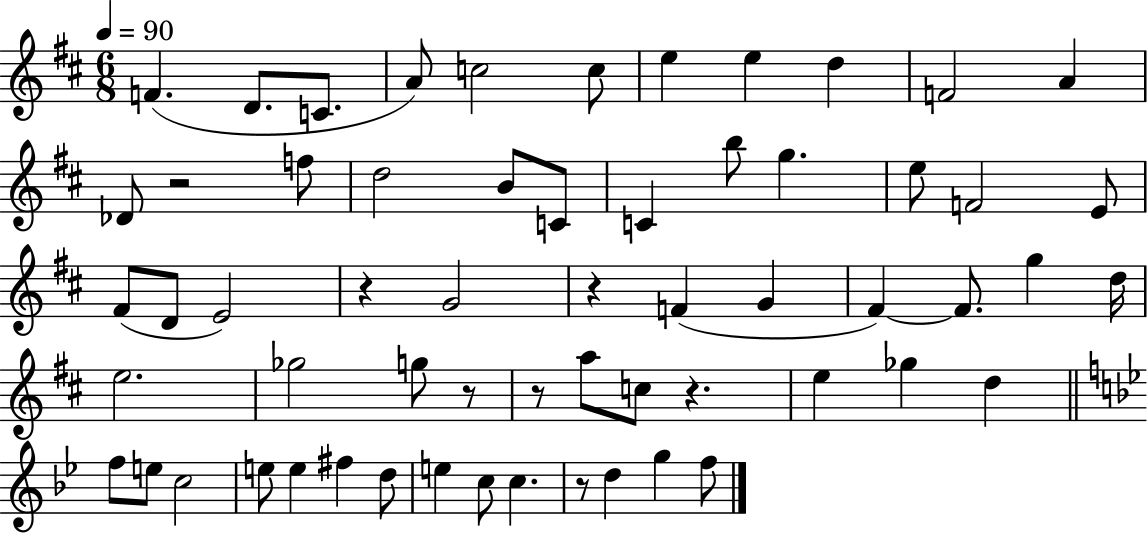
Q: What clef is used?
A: treble